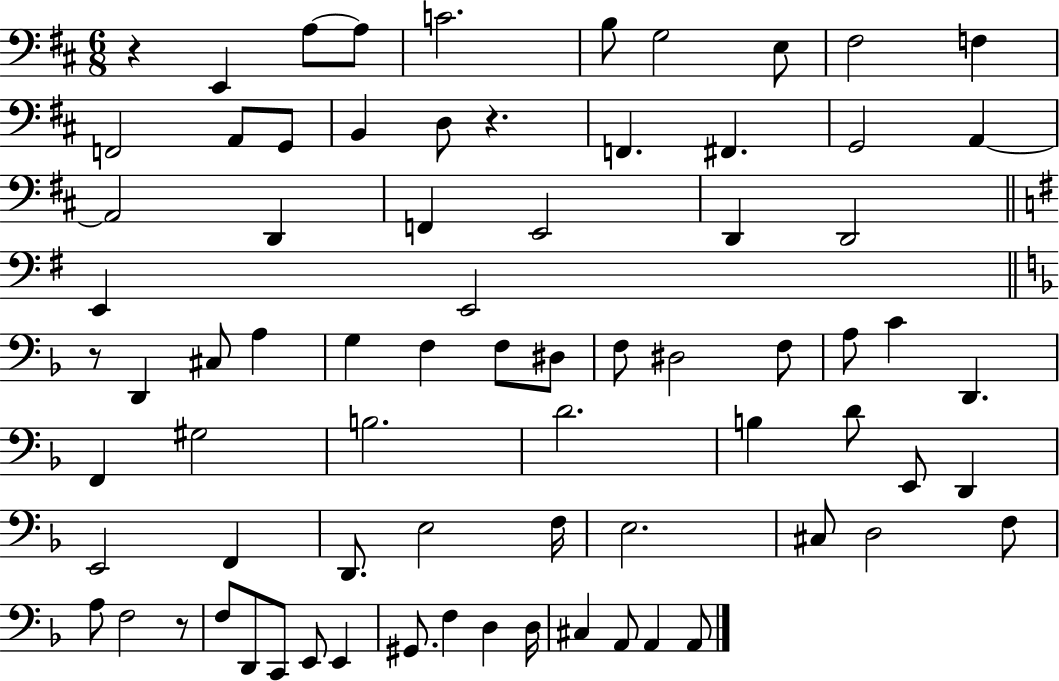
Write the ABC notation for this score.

X:1
T:
M:6/8
L:1/8
K:D clef=bass
z2 E,,2 A,- A, | =C6 | B, G,4 E, | F,4 =F,2 |
=F,,4 A,, G,, | B,,2 D, z3 | =F,,3 ^F,,3 | G,,4 A,,2- |
A,,4 D,,2 | =F,,2 E,,4 | D,,2 D,,4 ||
K:G clef=bass
E,,2 E,,4 ||
K:F clef=bass
z D,,2 ^C, A,2 | G,2 F,2 F, ^D, | F, ^D,4 F, | A, C2 D,,3 |
F,,2 ^G,4 | =B,6 | D6 | =B,2 D E,, D,,2 |
E,,4 F,,2 | D,,3/2 E,4 F,/2 | E,6 | ^C, D,4 F, |
A, F,4 z | F, D,, C,, E,, E,,2 | ^G,,3/2 F,2 D,2 D,/2 | ^C,2 A,, A,,2 A,, |]